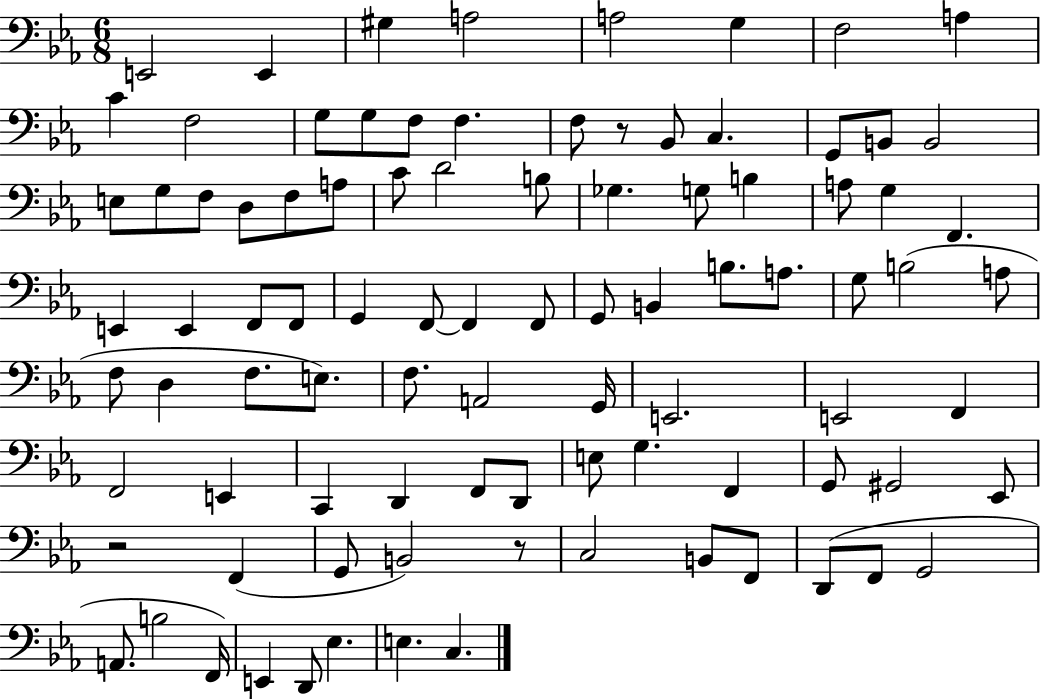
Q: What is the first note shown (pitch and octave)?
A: E2